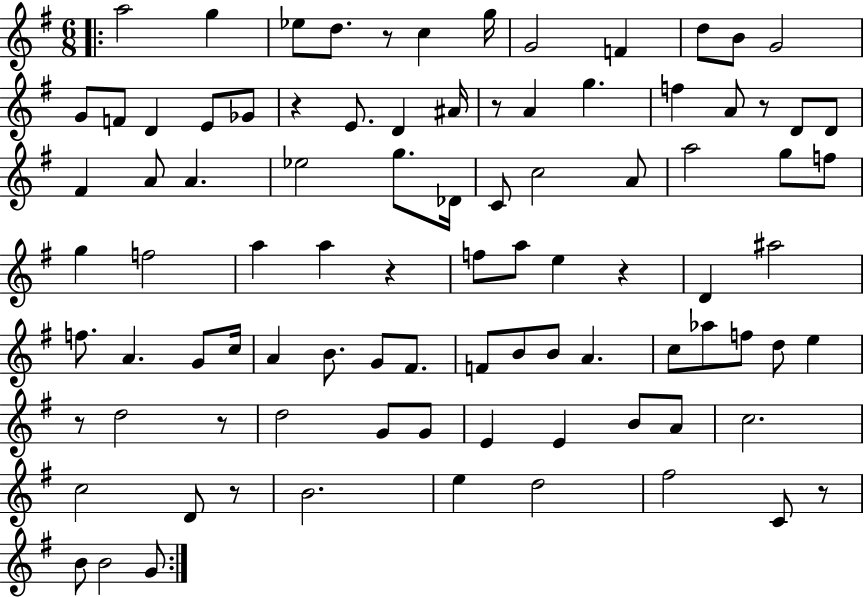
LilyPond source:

{
  \clef treble
  \numericTimeSignature
  \time 6/8
  \key g \major
  \repeat volta 2 { \bar ".|:" a''2 g''4 | ees''8 d''8. r8 c''4 g''16 | g'2 f'4 | d''8 b'8 g'2 | \break g'8 f'8 d'4 e'8 ges'8 | r4 e'8. d'4 ais'16 | r8 a'4 g''4. | f''4 a'8 r8 d'8 d'8 | \break fis'4 a'8 a'4. | ees''2 g''8. des'16 | c'8 c''2 a'8 | a''2 g''8 f''8 | \break g''4 f''2 | a''4 a''4 r4 | f''8 a''8 e''4 r4 | d'4 ais''2 | \break f''8. a'4. g'8 c''16 | a'4 b'8. g'8 fis'8. | f'8 b'8 b'8 a'4. | c''8 aes''8 f''8 d''8 e''4 | \break r8 d''2 r8 | d''2 g'8 g'8 | e'4 e'4 b'8 a'8 | c''2. | \break c''2 d'8 r8 | b'2. | e''4 d''2 | fis''2 c'8 r8 | \break b'8 b'2 g'8 | }
}